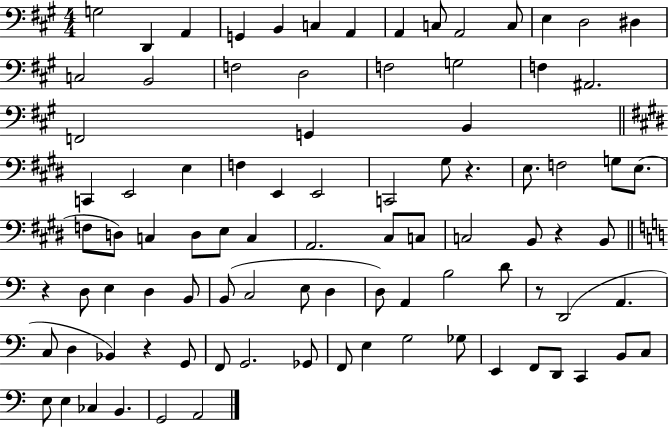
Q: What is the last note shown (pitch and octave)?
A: A2